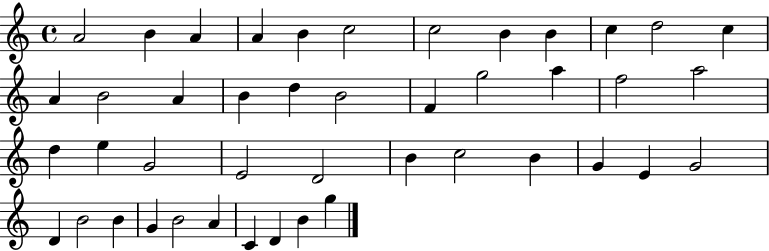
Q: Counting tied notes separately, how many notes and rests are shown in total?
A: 44